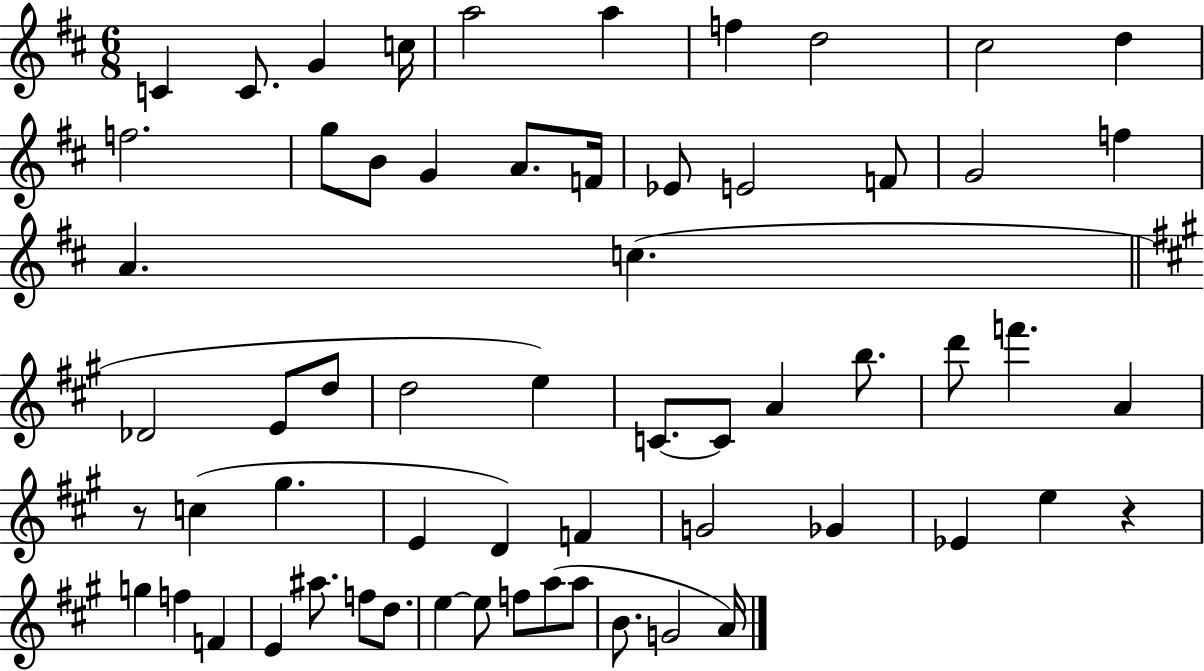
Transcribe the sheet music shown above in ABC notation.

X:1
T:
M:6/8
L:1/8
K:D
=C2 =C3/2 G2 =c/2 | a4 a2 | =f2 d4 | c4 d2 |
=f6 | g B G2 A3/2 =F/2 | _E =E4 =F | G4 =f2 |
A3 (=c3 ||
K:A
_D4 E =d | d4 e2) | =C3/2- =C A2 b3/2 | d' =f'3 A2 |
z (=c2 g3 | E2 D2) =F2 | =G4 _G2 | _E2 =e2 z2 |
=g2 =f2 =F2 | E2 ^a3/2 =f d3/2 | e2- e =f (a a | B3/2 =G4 A/2) |]